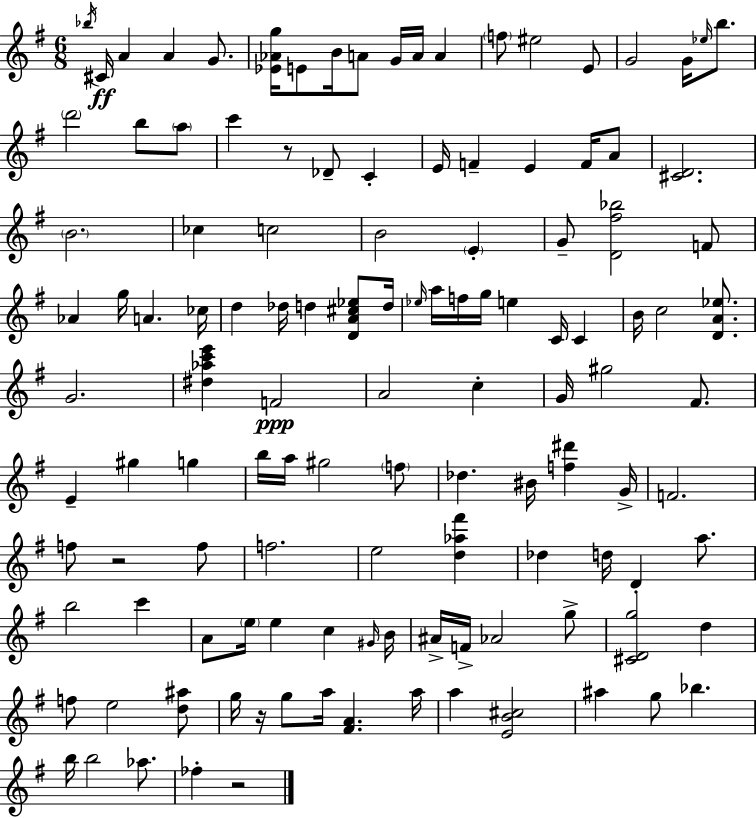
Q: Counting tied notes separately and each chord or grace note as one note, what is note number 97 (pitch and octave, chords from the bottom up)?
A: F4